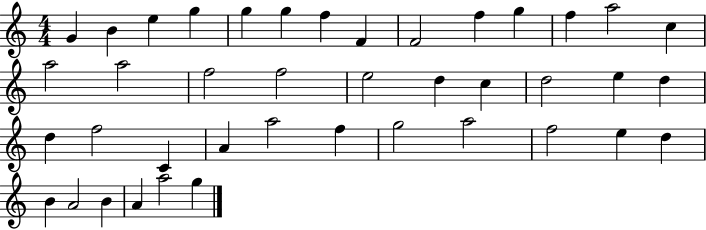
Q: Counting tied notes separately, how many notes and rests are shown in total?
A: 41